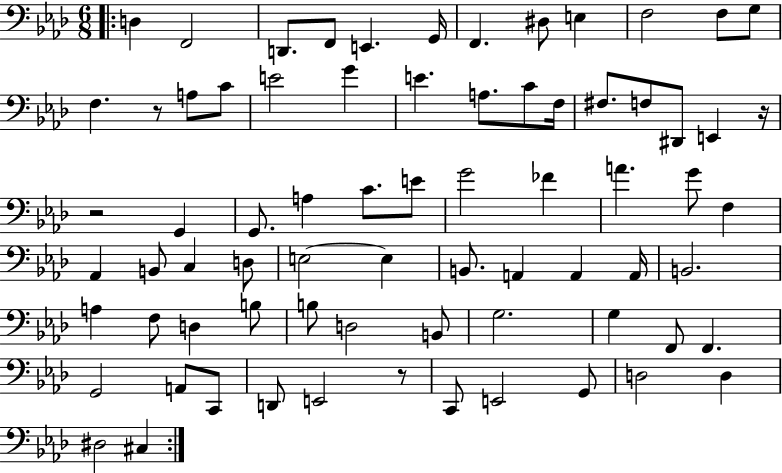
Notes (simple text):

D3/q F2/h D2/e. F2/e E2/q. G2/s F2/q. D#3/e E3/q F3/h F3/e G3/e F3/q. R/e A3/e C4/e E4/h G4/q E4/q. A3/e. C4/e F3/s F#3/e. F3/e D#2/e E2/q R/s R/h G2/q G2/e. A3/q C4/e. E4/e G4/h Fb4/q A4/q. G4/e F3/q Ab2/q B2/e C3/q D3/e E3/h E3/q B2/e. A2/q A2/q A2/s B2/h. A3/q F3/e D3/q B3/e B3/e D3/h B2/e G3/h. G3/q F2/e F2/q. G2/h A2/e C2/e D2/e E2/h R/e C2/e E2/h G2/e D3/h D3/q D#3/h C#3/q